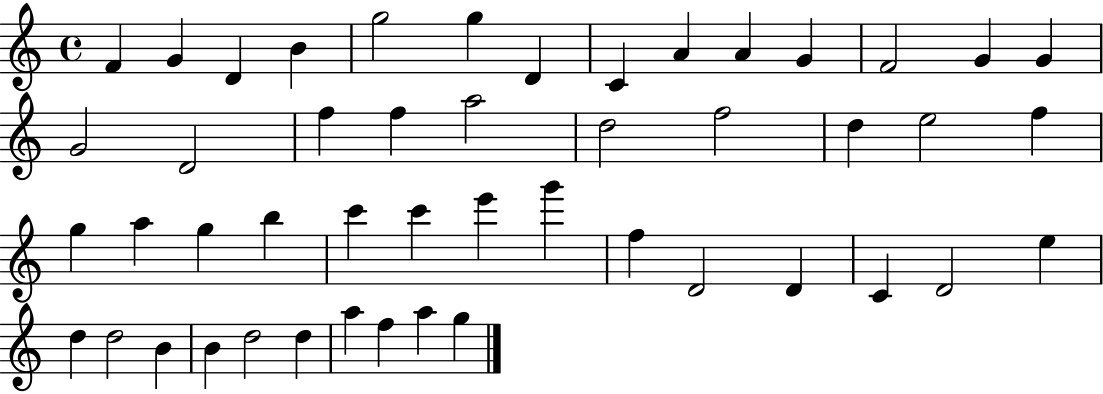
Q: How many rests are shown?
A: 0